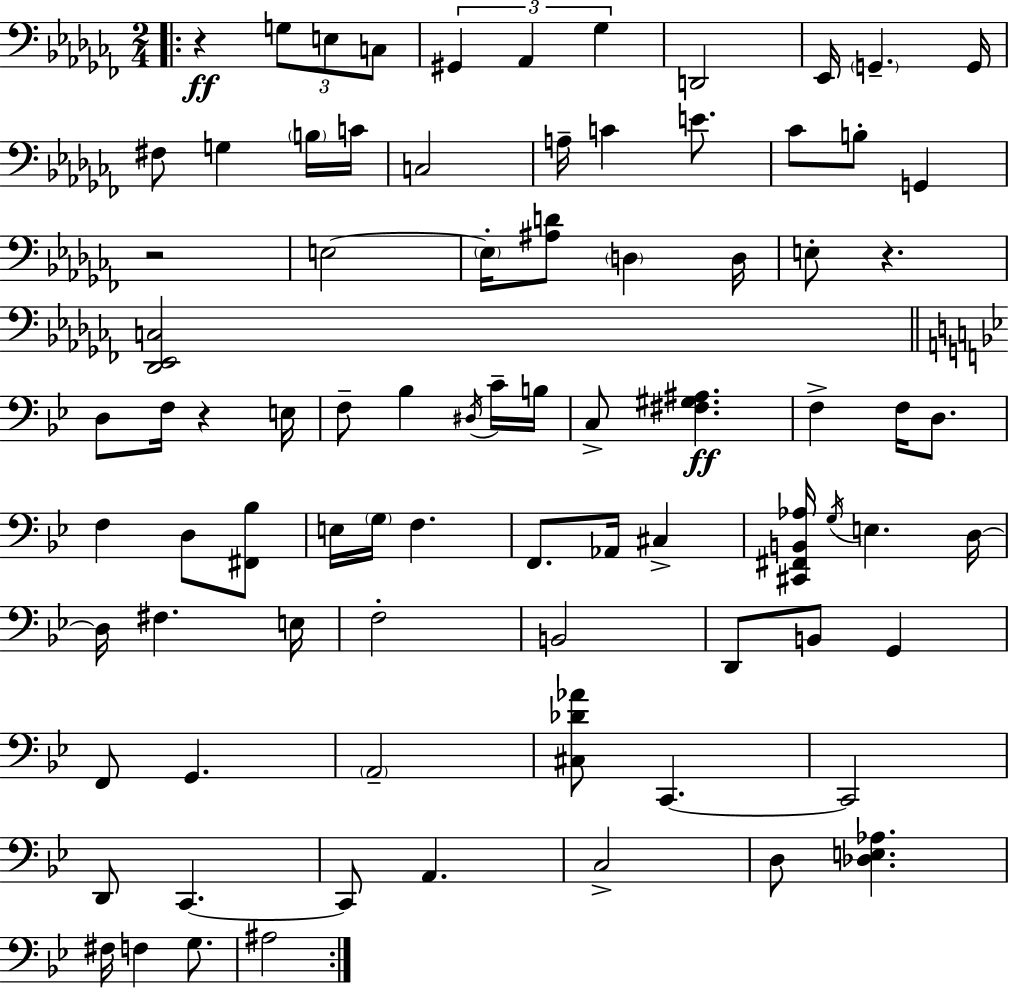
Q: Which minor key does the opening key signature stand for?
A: Ab minor